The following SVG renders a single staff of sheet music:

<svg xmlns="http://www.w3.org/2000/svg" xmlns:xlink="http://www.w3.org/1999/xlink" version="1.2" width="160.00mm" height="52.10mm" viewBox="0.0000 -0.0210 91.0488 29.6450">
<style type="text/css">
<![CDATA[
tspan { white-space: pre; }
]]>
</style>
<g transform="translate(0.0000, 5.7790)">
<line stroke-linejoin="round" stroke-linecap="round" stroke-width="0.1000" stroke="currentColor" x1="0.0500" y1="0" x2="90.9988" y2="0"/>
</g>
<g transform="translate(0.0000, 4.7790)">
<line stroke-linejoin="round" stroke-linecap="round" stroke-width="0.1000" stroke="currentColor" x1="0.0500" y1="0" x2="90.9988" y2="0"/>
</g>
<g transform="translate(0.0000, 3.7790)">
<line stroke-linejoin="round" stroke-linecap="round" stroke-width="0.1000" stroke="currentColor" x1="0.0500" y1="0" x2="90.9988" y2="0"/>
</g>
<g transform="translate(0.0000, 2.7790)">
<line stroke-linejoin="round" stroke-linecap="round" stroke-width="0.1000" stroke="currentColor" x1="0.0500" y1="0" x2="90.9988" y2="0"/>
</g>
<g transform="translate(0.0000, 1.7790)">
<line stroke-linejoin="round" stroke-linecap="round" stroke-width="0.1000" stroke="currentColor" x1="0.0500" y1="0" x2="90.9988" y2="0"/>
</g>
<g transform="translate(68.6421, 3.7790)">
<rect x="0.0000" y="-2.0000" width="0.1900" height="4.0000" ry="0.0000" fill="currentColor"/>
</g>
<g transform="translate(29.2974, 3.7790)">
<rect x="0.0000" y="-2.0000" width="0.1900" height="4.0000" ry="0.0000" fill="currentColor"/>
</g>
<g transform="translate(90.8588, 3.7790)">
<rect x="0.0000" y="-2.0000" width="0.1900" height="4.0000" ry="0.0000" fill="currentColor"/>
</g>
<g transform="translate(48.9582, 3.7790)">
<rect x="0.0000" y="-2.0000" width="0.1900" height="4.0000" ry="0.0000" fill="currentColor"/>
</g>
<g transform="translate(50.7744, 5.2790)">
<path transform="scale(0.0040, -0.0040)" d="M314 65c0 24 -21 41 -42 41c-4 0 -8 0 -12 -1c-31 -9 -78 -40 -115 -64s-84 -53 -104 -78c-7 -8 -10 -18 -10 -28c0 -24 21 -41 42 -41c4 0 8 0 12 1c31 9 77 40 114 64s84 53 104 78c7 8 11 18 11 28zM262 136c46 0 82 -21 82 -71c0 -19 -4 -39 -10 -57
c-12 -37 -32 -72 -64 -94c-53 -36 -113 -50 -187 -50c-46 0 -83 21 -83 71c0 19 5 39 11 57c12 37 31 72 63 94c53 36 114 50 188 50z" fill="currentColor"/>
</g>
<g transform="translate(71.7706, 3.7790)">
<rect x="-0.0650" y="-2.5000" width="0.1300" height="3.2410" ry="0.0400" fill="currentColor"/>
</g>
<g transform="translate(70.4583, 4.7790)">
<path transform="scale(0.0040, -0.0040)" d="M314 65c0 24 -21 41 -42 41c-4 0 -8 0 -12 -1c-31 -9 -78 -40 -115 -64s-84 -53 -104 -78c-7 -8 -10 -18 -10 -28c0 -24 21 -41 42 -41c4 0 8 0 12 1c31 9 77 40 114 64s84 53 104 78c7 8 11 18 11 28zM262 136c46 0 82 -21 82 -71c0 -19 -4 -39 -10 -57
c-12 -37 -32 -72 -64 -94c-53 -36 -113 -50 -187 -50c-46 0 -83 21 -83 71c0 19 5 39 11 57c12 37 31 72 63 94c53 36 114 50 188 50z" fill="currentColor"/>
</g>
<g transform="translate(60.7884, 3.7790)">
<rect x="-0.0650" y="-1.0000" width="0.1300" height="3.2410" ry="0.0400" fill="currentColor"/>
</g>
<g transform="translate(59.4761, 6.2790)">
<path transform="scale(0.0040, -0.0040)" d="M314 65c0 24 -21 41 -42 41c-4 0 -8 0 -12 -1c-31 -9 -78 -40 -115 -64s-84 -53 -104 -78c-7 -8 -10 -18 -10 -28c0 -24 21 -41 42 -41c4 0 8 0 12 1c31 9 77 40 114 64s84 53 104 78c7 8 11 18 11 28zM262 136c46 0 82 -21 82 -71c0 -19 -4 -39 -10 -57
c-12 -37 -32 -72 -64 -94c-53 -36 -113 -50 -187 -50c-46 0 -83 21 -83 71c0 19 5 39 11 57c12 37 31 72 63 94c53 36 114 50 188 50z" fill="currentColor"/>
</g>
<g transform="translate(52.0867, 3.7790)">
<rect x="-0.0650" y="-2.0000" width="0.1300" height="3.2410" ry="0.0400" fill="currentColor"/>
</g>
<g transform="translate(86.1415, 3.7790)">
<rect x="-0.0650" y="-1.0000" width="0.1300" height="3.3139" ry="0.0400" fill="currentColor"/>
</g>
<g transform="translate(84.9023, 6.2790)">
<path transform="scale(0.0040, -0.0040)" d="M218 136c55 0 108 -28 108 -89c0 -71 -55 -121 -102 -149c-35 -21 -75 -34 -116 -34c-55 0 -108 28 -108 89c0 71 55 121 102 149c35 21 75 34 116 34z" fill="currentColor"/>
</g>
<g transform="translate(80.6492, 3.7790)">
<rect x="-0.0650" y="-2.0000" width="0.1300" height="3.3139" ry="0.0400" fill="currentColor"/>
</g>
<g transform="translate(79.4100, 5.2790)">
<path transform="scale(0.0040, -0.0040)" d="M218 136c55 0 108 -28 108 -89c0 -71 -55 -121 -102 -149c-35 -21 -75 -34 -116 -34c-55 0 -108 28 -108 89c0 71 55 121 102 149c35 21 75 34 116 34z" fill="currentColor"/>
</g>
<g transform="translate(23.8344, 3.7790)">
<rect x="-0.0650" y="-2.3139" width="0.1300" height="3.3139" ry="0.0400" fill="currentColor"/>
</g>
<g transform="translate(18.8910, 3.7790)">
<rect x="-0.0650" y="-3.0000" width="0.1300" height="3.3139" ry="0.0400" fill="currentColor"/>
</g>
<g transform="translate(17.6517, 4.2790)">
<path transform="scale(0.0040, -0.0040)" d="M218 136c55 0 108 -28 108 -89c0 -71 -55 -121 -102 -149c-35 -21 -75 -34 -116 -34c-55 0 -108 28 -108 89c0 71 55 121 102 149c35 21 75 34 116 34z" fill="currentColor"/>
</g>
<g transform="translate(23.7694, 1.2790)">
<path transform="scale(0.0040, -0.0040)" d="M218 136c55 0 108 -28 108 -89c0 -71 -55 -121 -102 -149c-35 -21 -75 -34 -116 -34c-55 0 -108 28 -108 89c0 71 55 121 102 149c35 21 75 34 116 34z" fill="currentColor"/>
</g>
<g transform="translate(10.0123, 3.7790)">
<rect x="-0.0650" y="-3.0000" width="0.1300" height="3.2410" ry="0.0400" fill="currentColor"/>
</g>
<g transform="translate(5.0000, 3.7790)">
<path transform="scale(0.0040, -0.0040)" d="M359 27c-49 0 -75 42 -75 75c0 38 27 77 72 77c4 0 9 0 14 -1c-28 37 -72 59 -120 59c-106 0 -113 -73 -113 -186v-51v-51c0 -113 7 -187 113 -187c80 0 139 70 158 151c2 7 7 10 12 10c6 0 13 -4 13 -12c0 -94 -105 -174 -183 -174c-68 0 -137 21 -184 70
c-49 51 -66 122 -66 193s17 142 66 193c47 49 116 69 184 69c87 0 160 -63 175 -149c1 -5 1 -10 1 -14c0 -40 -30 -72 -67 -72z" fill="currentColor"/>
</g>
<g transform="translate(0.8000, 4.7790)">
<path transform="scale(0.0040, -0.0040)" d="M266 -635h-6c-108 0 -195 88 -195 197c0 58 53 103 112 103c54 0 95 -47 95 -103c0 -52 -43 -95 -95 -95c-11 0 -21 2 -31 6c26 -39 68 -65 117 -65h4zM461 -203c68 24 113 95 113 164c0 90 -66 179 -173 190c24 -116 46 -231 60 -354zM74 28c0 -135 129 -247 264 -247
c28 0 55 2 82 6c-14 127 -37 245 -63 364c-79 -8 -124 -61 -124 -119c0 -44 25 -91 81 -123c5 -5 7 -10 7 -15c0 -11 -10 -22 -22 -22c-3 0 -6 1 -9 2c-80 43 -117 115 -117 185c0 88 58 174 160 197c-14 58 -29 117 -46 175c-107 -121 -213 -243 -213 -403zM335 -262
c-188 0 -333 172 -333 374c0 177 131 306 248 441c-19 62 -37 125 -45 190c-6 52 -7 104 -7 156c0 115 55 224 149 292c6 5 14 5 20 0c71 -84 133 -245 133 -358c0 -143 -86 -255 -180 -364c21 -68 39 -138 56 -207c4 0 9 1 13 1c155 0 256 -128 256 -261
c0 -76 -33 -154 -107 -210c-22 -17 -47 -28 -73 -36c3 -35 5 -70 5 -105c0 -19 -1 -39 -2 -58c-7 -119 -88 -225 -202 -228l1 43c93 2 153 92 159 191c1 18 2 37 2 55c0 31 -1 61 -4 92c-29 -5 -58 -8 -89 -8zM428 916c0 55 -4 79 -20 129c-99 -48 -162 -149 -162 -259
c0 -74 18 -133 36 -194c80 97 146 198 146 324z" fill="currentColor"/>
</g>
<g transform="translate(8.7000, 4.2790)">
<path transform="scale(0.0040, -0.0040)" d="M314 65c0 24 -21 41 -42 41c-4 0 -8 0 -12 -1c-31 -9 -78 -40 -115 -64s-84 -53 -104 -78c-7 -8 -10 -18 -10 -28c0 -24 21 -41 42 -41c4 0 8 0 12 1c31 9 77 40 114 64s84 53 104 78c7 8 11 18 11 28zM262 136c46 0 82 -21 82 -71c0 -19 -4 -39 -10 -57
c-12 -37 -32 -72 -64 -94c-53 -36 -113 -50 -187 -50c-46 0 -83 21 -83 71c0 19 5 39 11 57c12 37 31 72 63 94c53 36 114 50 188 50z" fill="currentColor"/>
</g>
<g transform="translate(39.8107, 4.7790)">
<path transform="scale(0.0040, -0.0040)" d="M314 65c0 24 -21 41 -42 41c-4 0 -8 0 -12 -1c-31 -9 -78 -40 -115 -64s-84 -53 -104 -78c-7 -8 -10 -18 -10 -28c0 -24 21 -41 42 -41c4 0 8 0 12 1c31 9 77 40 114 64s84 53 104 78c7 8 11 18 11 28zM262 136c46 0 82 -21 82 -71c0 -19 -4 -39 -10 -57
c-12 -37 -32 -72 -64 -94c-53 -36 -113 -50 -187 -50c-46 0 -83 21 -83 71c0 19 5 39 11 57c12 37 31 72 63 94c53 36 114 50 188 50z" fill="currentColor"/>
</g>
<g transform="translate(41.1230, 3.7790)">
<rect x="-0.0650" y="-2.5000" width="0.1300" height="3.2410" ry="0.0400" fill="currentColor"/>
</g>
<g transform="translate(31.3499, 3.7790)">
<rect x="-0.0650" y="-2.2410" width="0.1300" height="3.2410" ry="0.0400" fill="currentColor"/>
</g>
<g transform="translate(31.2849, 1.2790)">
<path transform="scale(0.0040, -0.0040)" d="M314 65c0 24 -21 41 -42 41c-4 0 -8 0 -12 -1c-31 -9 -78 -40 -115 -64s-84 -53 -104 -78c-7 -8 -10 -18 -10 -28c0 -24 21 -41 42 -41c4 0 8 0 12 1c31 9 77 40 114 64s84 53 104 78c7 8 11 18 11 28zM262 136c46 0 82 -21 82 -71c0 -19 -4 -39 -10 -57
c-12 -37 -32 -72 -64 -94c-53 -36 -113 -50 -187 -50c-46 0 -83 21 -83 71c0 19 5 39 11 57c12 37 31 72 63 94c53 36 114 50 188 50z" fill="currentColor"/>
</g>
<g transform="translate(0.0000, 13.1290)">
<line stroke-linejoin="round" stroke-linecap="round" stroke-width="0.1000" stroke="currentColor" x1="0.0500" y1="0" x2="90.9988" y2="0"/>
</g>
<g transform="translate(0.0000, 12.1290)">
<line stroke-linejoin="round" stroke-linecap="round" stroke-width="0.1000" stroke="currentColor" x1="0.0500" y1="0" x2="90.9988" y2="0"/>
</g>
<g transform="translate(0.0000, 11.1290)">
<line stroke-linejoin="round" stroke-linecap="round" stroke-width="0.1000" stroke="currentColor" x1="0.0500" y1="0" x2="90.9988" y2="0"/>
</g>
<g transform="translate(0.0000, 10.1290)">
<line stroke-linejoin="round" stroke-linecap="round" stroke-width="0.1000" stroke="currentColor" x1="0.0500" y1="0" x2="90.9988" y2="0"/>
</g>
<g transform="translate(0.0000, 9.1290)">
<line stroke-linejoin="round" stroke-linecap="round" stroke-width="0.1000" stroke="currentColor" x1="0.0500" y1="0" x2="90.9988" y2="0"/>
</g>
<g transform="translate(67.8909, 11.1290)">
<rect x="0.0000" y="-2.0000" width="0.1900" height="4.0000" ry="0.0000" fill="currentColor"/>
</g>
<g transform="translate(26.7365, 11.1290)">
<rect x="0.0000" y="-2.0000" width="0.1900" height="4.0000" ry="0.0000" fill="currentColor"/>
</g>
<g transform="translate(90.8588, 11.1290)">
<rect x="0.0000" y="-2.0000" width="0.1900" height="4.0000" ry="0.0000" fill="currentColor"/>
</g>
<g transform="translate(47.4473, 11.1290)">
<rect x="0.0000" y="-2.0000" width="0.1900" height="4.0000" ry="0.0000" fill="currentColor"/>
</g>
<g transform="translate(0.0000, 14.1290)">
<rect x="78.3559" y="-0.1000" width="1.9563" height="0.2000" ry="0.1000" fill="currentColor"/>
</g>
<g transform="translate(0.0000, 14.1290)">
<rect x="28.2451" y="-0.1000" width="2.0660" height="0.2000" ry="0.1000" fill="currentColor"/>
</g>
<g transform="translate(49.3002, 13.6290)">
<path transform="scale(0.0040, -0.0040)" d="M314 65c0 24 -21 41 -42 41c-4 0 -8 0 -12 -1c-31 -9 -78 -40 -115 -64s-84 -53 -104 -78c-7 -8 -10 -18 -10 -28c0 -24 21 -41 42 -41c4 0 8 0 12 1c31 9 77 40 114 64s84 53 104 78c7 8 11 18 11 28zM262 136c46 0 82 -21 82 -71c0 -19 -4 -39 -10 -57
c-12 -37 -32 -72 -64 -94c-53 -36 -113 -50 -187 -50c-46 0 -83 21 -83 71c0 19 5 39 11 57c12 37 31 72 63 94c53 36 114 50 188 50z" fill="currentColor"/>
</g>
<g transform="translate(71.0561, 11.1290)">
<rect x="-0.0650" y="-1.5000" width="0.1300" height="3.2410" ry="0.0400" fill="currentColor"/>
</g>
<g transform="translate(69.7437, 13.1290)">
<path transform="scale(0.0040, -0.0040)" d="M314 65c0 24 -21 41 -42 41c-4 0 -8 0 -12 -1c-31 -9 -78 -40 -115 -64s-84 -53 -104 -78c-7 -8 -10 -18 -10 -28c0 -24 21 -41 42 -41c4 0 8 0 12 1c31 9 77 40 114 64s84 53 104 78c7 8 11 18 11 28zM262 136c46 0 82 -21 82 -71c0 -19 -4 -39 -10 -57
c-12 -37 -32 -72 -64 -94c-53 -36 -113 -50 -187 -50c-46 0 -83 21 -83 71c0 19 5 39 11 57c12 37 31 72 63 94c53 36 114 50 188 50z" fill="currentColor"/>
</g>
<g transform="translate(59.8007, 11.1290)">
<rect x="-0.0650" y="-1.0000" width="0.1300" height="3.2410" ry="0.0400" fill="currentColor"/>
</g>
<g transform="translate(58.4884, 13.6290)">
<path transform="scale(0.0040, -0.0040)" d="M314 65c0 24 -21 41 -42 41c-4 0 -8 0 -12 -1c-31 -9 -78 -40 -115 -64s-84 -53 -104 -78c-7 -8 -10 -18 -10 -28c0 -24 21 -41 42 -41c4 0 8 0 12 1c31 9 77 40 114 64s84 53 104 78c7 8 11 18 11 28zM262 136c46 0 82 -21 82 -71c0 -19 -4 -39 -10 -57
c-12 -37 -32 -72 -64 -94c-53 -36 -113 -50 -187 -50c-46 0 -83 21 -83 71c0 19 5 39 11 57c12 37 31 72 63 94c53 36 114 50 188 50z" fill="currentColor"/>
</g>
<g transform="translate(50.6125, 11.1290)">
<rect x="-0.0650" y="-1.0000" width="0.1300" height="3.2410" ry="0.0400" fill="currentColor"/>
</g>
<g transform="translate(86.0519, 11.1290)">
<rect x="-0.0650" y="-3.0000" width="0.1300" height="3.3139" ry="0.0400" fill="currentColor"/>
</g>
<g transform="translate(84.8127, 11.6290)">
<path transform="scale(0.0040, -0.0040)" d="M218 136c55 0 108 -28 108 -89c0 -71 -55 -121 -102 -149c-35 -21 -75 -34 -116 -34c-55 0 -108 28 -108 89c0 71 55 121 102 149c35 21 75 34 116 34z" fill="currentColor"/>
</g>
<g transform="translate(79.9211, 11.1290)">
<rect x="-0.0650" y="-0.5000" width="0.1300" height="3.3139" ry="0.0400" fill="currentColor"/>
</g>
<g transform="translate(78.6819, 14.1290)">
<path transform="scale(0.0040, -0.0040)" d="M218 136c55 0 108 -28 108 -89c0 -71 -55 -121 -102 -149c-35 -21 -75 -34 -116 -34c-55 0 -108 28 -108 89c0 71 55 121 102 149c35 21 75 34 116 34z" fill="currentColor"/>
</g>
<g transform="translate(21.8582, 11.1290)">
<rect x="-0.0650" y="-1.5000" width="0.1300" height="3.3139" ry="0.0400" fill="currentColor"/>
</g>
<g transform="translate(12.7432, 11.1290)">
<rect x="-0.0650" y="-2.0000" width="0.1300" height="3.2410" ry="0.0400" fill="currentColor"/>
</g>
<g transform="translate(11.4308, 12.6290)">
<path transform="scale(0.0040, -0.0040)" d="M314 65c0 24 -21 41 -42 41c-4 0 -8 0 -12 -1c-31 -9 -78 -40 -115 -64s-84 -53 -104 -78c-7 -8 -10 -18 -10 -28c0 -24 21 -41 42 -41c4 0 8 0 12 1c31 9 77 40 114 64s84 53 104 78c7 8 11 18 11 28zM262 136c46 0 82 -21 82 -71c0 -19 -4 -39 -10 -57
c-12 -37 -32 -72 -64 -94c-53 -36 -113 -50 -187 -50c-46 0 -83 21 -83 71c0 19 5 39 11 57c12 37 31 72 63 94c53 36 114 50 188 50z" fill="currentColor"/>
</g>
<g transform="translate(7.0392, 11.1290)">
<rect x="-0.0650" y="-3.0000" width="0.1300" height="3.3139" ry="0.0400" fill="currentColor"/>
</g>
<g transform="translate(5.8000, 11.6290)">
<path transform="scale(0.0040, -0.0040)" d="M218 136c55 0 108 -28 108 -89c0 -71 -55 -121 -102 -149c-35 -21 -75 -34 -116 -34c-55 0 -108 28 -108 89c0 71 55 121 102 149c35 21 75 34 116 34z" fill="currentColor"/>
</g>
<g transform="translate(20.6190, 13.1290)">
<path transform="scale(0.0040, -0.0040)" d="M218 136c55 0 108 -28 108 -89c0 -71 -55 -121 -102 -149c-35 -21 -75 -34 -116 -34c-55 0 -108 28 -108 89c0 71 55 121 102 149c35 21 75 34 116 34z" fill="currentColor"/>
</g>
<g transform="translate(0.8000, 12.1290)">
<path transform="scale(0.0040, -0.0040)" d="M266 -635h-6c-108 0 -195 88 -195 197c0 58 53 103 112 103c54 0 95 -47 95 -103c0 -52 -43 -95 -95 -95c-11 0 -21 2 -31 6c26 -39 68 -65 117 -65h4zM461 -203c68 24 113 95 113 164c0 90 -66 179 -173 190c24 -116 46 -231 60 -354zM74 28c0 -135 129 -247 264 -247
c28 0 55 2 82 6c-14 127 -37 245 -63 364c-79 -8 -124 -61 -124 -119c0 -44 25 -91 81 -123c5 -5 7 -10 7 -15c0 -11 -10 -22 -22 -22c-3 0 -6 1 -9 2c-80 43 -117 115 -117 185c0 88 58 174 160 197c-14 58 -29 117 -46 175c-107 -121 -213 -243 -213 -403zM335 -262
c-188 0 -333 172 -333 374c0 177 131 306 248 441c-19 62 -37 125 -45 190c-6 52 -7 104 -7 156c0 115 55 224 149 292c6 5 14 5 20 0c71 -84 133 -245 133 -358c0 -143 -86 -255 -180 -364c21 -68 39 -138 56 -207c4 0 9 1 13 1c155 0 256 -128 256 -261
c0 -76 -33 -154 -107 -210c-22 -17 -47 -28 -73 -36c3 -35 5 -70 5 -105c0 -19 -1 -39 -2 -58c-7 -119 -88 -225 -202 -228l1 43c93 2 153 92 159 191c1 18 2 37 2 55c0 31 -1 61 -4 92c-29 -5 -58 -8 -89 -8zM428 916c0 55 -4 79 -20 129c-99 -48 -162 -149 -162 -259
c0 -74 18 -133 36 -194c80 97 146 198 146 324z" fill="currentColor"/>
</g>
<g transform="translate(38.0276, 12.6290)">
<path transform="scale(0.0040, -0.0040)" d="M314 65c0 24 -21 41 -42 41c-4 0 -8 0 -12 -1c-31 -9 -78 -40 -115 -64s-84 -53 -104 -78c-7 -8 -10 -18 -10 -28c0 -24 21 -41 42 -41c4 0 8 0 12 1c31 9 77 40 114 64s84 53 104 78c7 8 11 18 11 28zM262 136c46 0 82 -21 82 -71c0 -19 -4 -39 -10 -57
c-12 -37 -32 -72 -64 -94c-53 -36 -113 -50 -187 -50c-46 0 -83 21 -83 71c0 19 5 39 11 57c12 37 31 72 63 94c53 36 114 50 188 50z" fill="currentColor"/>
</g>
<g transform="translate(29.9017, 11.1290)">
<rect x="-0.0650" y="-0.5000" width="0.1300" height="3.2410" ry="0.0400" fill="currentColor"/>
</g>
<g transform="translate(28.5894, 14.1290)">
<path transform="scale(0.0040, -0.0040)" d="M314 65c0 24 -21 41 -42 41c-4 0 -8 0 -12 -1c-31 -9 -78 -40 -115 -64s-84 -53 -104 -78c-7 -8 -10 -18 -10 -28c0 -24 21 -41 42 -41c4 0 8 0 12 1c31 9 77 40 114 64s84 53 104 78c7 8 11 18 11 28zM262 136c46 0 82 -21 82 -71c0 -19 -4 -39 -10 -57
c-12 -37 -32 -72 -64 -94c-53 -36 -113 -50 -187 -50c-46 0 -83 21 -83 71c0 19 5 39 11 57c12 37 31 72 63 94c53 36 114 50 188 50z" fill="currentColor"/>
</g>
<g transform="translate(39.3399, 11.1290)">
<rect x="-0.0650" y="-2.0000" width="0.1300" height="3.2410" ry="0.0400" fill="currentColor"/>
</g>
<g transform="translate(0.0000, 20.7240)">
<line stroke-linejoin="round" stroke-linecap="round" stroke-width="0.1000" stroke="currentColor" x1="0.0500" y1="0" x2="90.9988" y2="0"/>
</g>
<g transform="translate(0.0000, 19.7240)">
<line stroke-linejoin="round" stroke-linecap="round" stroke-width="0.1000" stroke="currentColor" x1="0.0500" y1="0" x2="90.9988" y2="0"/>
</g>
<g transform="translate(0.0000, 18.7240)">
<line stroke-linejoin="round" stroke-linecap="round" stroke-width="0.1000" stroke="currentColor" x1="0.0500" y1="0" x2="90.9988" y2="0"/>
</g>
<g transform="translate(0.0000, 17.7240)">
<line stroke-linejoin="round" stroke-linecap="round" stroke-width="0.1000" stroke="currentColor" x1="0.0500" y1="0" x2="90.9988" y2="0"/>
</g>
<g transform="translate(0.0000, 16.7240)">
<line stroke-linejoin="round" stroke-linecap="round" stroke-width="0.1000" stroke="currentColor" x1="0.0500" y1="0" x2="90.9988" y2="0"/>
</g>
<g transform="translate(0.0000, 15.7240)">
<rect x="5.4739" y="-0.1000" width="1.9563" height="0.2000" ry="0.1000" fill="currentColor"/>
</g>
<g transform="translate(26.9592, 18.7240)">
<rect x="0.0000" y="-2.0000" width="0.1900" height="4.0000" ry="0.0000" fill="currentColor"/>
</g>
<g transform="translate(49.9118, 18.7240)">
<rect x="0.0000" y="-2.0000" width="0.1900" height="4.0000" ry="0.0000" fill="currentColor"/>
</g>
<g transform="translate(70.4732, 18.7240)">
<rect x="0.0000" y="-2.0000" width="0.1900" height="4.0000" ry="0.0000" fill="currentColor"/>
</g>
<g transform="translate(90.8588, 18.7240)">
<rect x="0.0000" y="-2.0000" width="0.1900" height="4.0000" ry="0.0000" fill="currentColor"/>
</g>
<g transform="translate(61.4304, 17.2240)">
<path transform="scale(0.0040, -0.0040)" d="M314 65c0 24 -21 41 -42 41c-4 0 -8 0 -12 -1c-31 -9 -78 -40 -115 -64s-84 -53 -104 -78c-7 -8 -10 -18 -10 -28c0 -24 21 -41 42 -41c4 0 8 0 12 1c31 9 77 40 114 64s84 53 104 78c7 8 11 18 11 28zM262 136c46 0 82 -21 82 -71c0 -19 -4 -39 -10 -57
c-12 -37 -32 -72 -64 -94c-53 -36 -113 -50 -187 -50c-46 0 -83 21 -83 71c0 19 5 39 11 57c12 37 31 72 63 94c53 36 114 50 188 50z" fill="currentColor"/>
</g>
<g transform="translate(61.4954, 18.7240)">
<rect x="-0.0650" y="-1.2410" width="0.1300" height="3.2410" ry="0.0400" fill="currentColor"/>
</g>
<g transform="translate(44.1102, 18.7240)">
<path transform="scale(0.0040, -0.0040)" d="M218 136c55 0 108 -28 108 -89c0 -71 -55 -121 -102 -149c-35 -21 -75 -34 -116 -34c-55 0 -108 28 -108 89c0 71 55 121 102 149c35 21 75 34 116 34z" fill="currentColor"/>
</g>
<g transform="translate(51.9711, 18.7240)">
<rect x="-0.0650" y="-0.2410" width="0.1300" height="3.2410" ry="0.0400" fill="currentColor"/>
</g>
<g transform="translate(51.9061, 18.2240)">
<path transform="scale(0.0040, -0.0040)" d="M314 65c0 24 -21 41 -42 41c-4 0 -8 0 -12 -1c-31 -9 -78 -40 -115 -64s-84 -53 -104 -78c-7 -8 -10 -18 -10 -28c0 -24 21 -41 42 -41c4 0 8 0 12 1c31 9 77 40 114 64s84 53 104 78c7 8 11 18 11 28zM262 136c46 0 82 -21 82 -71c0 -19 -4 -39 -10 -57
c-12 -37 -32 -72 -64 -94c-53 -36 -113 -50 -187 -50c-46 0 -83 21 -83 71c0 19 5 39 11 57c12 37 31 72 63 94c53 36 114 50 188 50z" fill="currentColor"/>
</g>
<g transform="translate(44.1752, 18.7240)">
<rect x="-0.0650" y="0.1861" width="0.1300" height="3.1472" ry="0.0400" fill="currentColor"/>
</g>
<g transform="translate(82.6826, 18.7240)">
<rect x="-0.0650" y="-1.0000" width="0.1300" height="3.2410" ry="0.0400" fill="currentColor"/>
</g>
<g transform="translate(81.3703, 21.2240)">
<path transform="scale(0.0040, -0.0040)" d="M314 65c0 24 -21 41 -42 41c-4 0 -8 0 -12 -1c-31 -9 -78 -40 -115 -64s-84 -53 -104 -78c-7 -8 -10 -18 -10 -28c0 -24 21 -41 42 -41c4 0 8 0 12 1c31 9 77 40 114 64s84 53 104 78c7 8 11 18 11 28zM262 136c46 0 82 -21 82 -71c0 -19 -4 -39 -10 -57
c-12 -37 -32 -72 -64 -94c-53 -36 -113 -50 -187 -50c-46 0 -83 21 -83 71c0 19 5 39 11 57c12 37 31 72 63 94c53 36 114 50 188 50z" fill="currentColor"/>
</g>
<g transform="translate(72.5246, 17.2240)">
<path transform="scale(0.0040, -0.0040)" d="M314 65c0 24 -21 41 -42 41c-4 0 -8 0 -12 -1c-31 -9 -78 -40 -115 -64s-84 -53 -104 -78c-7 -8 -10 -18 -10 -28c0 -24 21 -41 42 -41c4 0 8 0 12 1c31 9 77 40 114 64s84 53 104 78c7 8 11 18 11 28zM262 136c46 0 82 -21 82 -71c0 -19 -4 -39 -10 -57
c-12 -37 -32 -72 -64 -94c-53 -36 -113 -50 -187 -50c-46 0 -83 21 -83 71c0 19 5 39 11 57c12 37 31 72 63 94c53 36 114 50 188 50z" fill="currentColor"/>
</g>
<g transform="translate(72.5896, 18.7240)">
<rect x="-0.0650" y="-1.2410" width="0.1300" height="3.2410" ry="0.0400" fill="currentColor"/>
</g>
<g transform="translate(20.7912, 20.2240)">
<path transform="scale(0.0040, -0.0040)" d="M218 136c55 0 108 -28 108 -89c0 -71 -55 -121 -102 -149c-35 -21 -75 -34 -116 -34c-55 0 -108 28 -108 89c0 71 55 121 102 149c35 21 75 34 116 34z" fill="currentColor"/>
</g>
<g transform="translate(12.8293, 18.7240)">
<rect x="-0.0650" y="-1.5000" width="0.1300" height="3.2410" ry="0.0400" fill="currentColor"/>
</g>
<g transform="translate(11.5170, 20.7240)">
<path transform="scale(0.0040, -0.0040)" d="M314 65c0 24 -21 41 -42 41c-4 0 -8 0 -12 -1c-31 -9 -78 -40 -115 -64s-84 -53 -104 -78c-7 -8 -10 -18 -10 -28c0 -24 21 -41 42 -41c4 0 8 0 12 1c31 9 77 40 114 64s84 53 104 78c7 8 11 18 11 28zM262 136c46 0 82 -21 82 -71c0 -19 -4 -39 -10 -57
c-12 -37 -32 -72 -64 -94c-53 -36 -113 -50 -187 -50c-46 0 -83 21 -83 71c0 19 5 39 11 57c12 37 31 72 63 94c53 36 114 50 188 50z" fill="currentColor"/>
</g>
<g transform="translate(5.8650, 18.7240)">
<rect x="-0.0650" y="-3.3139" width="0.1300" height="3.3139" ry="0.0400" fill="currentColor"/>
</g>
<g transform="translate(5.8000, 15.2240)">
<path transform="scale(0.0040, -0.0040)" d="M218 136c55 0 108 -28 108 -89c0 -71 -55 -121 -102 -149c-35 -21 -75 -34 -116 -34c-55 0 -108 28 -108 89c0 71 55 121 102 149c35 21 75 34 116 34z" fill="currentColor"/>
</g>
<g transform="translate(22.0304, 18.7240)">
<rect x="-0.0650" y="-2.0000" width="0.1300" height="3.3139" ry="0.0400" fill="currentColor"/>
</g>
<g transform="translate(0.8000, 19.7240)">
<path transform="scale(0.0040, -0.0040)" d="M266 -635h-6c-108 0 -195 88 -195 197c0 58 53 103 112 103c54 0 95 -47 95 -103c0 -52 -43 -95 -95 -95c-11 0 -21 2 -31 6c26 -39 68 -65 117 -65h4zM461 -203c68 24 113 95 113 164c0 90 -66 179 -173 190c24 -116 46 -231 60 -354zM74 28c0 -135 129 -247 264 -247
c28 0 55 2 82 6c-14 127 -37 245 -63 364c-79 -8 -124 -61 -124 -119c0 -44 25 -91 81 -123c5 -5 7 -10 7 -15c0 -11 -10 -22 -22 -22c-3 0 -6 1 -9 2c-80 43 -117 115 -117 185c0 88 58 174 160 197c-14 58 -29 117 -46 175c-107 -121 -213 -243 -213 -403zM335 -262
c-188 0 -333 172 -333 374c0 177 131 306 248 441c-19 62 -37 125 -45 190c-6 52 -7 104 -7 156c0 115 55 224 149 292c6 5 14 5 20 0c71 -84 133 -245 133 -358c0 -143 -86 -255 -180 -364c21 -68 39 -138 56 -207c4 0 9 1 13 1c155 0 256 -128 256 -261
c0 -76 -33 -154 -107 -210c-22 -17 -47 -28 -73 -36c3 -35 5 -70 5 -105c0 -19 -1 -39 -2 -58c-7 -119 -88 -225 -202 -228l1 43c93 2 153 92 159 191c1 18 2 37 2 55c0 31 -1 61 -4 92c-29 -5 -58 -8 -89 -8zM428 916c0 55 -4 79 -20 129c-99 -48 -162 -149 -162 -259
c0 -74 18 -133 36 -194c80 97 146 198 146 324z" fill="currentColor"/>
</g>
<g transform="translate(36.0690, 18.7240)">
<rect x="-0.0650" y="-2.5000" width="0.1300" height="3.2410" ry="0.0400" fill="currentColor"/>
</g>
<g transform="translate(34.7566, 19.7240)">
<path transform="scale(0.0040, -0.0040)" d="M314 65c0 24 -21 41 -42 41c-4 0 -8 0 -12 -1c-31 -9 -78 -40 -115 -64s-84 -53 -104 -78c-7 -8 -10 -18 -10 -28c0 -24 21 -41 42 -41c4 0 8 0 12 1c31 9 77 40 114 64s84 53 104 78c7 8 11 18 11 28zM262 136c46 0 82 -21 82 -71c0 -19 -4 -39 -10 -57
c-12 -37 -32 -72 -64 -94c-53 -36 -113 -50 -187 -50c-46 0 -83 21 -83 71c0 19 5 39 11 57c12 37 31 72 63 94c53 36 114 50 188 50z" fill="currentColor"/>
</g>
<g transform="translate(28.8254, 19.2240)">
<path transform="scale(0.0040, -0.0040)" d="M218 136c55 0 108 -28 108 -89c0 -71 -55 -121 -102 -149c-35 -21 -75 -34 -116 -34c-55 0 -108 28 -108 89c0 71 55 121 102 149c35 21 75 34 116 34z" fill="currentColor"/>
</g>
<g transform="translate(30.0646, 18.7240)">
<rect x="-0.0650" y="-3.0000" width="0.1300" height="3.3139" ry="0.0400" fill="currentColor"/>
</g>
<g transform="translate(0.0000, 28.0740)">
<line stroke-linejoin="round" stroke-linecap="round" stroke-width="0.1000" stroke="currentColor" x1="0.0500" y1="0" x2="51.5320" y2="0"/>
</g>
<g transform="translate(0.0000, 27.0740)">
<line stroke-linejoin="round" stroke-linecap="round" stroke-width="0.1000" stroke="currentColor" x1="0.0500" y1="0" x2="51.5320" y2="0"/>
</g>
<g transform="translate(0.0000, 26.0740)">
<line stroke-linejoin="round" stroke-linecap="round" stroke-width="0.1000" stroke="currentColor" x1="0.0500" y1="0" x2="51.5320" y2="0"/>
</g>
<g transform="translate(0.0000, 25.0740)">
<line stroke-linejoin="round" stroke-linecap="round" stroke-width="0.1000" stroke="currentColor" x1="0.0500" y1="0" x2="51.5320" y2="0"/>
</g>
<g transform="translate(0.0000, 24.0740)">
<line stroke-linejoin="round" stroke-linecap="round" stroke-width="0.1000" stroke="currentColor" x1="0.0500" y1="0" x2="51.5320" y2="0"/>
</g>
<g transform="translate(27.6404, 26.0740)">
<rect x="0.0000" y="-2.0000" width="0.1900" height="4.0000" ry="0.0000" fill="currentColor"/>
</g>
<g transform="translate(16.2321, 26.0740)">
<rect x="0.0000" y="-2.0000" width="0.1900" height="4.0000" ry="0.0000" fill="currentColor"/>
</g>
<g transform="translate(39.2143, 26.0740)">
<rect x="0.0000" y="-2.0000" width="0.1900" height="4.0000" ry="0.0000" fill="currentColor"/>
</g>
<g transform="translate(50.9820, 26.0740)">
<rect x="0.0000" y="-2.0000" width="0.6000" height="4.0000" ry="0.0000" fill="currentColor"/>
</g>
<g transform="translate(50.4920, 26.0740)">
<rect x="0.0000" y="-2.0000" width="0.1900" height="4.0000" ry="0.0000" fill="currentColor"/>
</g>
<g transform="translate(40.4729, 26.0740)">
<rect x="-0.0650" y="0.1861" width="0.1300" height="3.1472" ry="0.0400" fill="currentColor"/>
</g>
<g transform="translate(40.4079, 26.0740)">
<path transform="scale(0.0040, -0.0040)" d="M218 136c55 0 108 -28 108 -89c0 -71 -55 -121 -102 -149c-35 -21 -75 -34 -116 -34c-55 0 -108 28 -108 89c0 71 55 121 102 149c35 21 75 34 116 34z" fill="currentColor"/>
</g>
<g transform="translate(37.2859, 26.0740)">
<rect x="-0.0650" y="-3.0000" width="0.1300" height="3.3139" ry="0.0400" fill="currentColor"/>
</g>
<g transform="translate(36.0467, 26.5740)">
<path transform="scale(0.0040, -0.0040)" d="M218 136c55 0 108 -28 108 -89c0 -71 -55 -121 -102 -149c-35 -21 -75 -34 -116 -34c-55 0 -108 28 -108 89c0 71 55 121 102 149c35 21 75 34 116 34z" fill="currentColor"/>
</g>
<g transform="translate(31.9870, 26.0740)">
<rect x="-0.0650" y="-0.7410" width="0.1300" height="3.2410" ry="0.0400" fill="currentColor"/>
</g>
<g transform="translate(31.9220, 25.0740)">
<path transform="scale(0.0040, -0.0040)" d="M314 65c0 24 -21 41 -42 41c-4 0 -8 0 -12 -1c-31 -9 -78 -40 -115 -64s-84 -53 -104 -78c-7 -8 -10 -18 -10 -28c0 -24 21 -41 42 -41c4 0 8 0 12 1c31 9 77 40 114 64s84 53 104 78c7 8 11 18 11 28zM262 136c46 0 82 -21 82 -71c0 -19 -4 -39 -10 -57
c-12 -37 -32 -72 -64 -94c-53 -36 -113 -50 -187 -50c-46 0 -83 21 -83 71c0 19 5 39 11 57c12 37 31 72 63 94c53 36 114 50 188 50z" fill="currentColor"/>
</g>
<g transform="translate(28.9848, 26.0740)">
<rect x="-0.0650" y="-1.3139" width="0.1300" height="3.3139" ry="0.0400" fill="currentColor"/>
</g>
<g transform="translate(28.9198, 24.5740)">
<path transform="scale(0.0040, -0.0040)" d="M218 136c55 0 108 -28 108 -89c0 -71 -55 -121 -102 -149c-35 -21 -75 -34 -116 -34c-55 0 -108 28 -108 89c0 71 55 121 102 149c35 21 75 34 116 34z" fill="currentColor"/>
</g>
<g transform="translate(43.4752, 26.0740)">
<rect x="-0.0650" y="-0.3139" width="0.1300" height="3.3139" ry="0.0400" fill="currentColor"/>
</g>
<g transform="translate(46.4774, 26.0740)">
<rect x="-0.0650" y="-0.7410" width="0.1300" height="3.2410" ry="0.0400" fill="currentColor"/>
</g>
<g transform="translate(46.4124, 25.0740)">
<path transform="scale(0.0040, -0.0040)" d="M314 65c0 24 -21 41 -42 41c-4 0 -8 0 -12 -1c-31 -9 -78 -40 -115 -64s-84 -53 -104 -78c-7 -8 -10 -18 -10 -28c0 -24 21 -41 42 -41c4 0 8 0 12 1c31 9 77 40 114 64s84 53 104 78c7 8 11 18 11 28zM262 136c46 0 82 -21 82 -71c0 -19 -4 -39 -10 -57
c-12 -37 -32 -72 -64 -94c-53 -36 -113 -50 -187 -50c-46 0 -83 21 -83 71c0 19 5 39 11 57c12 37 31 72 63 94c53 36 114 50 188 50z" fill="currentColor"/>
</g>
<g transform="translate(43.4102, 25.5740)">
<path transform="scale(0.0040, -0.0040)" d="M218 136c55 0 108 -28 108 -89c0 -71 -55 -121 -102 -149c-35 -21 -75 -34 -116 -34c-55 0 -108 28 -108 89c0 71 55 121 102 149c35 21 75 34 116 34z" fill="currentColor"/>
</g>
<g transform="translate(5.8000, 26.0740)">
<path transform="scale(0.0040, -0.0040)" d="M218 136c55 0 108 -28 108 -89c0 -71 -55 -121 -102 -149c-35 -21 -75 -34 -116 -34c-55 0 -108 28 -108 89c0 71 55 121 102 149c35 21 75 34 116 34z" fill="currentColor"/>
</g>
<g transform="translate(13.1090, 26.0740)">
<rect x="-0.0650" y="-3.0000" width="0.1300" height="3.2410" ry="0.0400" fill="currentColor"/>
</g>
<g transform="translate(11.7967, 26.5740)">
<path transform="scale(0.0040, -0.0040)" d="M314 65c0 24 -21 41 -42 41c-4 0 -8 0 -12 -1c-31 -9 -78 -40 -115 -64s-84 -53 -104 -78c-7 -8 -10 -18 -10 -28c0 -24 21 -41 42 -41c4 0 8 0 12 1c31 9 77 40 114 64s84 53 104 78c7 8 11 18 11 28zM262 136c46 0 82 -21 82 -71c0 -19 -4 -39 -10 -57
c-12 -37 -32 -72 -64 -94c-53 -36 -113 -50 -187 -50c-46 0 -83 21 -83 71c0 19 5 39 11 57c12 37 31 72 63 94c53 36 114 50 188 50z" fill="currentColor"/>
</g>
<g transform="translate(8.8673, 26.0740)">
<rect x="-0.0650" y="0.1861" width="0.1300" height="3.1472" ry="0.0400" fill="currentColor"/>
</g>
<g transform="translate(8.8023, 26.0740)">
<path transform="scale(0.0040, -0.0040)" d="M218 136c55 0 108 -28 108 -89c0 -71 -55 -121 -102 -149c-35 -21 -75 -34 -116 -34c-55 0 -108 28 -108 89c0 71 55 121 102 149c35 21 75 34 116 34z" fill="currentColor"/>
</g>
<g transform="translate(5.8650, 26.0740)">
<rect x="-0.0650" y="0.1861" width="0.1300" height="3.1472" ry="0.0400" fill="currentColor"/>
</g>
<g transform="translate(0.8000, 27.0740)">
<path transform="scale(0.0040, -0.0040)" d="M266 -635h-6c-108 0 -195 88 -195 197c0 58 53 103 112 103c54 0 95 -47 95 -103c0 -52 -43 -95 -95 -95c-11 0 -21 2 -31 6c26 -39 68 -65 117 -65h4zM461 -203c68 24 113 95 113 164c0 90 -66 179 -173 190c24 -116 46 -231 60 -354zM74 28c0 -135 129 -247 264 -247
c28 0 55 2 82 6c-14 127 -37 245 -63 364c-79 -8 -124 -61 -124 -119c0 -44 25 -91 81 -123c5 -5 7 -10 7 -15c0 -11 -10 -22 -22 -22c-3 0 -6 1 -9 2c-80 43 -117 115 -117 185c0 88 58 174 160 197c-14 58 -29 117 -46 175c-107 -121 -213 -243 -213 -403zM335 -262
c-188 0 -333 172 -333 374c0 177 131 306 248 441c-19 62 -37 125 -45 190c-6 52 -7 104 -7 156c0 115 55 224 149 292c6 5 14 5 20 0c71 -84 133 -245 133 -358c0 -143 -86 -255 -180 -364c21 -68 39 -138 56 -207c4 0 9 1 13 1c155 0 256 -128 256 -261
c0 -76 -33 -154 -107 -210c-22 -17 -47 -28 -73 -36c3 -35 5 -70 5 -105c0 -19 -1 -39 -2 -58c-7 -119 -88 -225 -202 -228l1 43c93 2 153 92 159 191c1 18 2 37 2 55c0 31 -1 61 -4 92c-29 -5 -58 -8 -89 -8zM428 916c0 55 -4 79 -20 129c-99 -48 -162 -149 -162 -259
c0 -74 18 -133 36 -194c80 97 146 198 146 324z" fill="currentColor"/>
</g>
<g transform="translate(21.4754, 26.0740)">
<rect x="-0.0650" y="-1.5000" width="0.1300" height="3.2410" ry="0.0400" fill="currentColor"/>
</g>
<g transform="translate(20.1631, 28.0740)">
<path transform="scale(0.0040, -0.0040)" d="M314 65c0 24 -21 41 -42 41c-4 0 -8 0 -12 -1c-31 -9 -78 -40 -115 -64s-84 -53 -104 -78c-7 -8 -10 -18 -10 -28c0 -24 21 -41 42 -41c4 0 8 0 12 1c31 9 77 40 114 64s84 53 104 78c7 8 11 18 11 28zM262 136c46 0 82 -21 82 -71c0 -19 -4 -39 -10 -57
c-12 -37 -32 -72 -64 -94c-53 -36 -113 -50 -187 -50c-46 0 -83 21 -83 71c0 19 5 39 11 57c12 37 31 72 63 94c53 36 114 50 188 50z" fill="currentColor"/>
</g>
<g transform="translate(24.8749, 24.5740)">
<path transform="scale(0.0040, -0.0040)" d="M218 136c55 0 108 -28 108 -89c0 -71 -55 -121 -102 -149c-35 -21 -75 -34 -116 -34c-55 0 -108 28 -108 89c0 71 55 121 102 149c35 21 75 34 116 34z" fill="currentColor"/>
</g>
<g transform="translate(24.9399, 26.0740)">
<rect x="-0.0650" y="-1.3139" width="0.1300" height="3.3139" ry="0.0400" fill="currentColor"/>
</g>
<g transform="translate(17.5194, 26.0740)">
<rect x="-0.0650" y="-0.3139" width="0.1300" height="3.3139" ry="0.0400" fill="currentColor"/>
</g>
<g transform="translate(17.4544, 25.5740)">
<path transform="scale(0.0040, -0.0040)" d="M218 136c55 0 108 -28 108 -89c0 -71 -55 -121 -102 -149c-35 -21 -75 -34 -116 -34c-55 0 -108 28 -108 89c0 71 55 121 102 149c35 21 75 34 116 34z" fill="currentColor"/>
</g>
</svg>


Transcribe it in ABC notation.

X:1
T:
M:C
L:1/8
K:C
A4 A2 g2 | g4 G4 | F4 D4 | G4 F2 D2 |
A2 F4 E2 | C4 F4 | D4 D4 | E4 C2 A2 |
b2 E4 F2 | A2 G4 B2 | c4 e4 | e4 D4 |
B2 B2 A4 | c2 E4 e2 | e2 d4 A2 | B2 c2 d4 |]